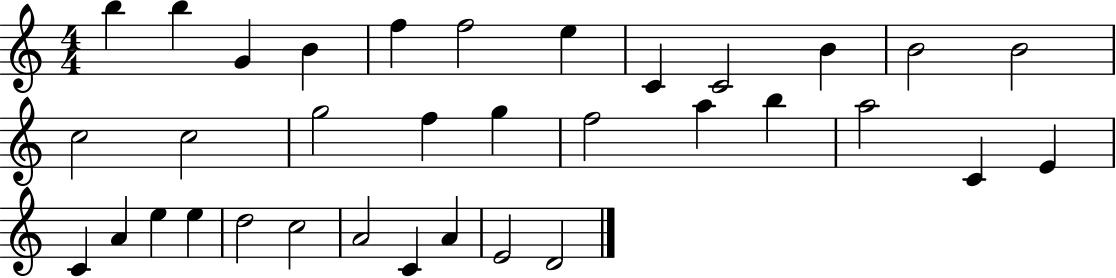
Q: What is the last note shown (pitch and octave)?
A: D4